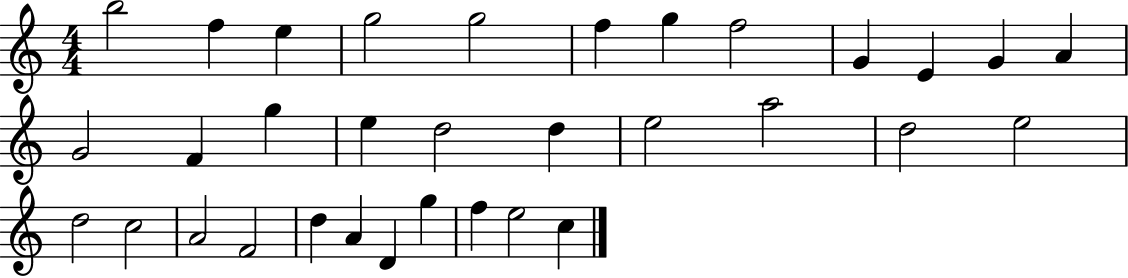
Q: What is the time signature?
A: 4/4